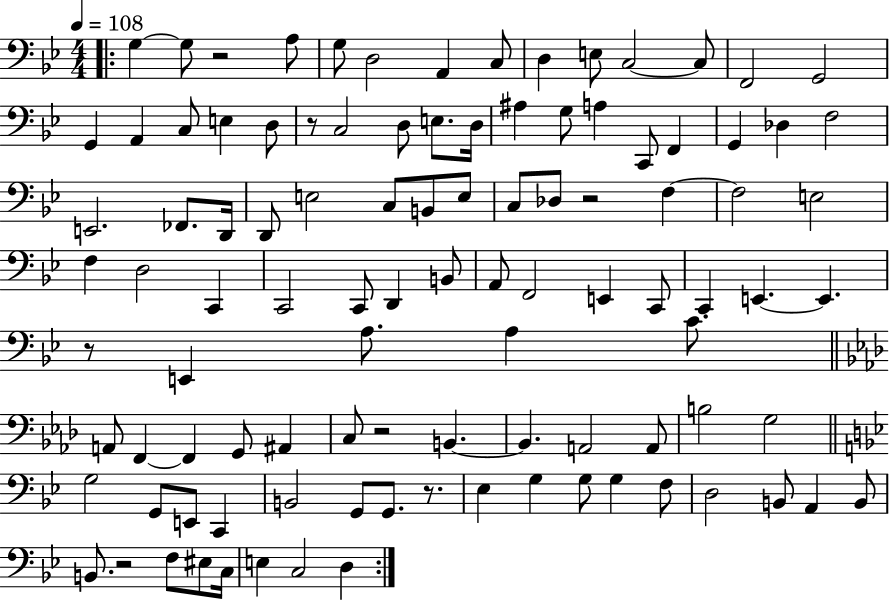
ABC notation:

X:1
T:
M:4/4
L:1/8
Q:1/4=108
K:Bb clef=bass
|: G,2- G, z4 A, | G, D,4 A,,2 C, | D,2 =E, C,4- C, | F,,4 G,,4 |
G,,2 A,,2 C, =E,2 D, | z C,4 D, =E,3/2 D,/2 | ^A,2 G, =A,2 C,, F,,2 | G,,2 _D,2 F,4 |
=E,,6 _F,,3/2 D,,/2 | D,, =E,4 C, =B,, =E, | C, _D, z4 F,2- | F,4 =E,4 |
F,2 D,4 C,,2 | C,,4 C,, D,,2 =B,, | A,, F,,4 =E,,2 C,, | C,,2 =E,,3- =E,,3 |
z =E,,2 A,3/2 A,2 C3/2 ||
K:Ab clef=bass
=A,, F,,2- F,,2 G,, ^A,,2 | C, z4 =B,,3- | =B,,3 =A,,4 =A,, | =B,4 G,4 ||
K:Gm clef=bass
G,4 G,, =E,, C,,2 | =B,,4 G,, G,,3/2 z3/2 | E,2 G,2 G, G,2 F, | D,4 =B,, A,,2 =B,, |
=B,,3/2 z4 F, ^E, C,/2 | =E,2 C,4 D,2 :|